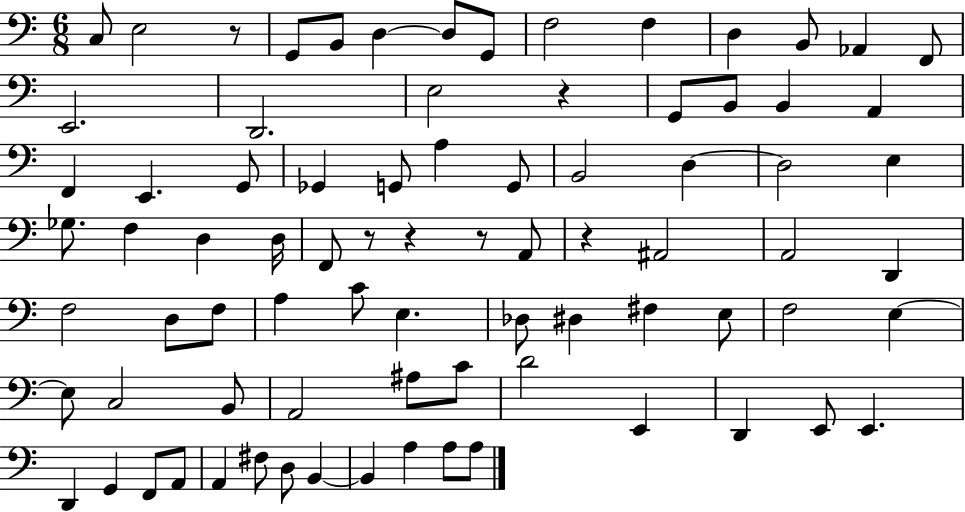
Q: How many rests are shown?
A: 6